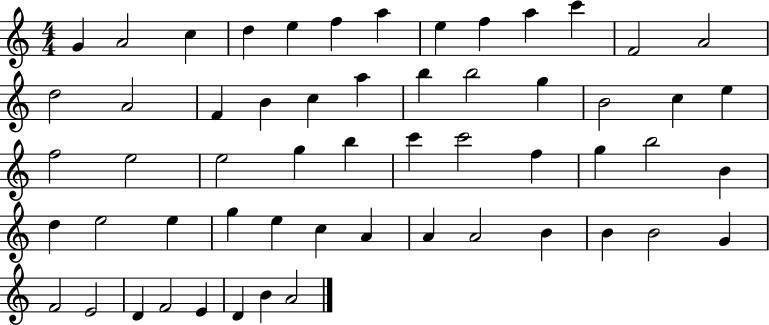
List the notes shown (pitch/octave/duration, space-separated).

G4/q A4/h C5/q D5/q E5/q F5/q A5/q E5/q F5/q A5/q C6/q F4/h A4/h D5/h A4/h F4/q B4/q C5/q A5/q B5/q B5/h G5/q B4/h C5/q E5/q F5/h E5/h E5/h G5/q B5/q C6/q C6/h F5/q G5/q B5/h B4/q D5/q E5/h E5/q G5/q E5/q C5/q A4/q A4/q A4/h B4/q B4/q B4/h G4/q F4/h E4/h D4/q F4/h E4/q D4/q B4/q A4/h